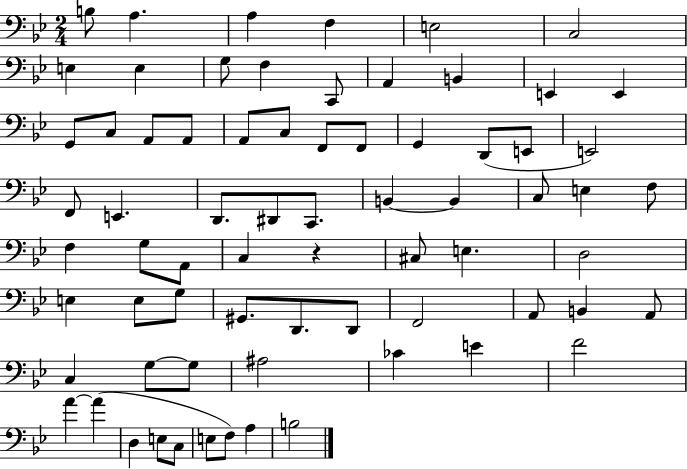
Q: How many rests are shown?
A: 1